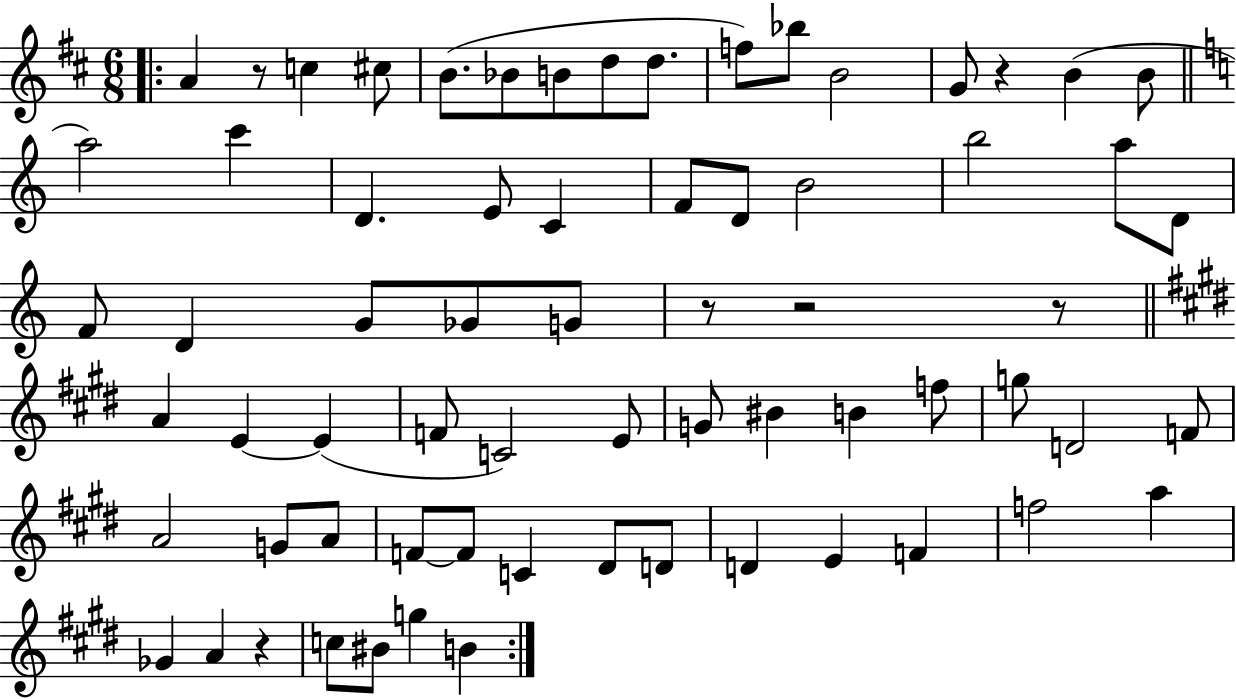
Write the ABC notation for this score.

X:1
T:
M:6/8
L:1/8
K:D
|: A2 z =c2 ^c | (B3/2 _B =B d d3/2 | =f) _b =B4 | G z2 (B2 B ||
K:Am
a4) c'2 | D3 E C2 | F D B4 | b4 a D |
F D2 G _G =G | z z4 z ||
K:E
A2 E2- (E2 | =F =C4) E | =G ^B2 =B2 =f | =g =D4 =F |
A4 =G A | =F- =F =C2 D =D | =D2 E2 =F2 | =f4 a2 |
_G2 A2 z2 | =c ^B =g2 =B2 :|